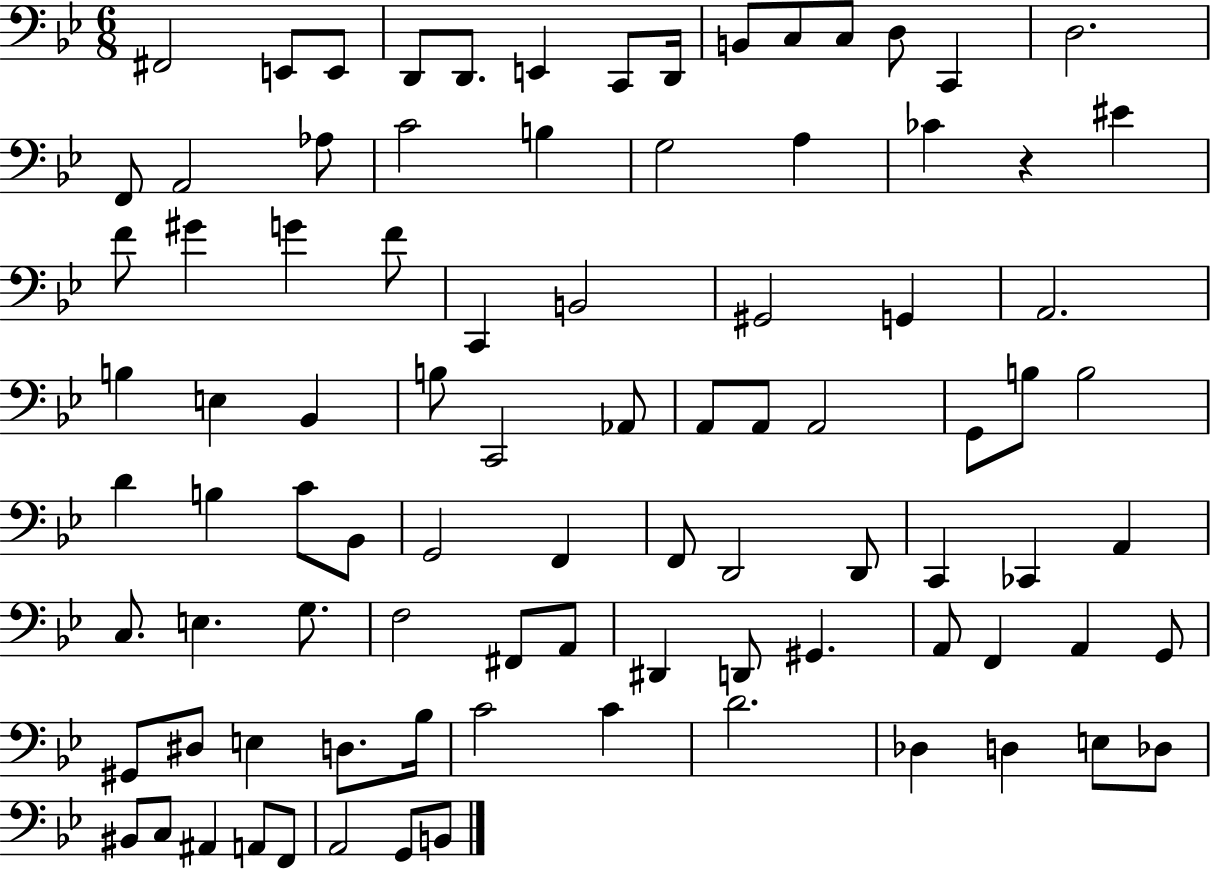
{
  \clef bass
  \numericTimeSignature
  \time 6/8
  \key bes \major
  fis,2 e,8 e,8 | d,8 d,8. e,4 c,8 d,16 | b,8 c8 c8 d8 c,4 | d2. | \break f,8 a,2 aes8 | c'2 b4 | g2 a4 | ces'4 r4 eis'4 | \break f'8 gis'4 g'4 f'8 | c,4 b,2 | gis,2 g,4 | a,2. | \break b4 e4 bes,4 | b8 c,2 aes,8 | a,8 a,8 a,2 | g,8 b8 b2 | \break d'4 b4 c'8 bes,8 | g,2 f,4 | f,8 d,2 d,8 | c,4 ces,4 a,4 | \break c8. e4. g8. | f2 fis,8 a,8 | dis,4 d,8 gis,4. | a,8 f,4 a,4 g,8 | \break gis,8 dis8 e4 d8. bes16 | c'2 c'4 | d'2. | des4 d4 e8 des8 | \break bis,8 c8 ais,4 a,8 f,8 | a,2 g,8 b,8 | \bar "|."
}